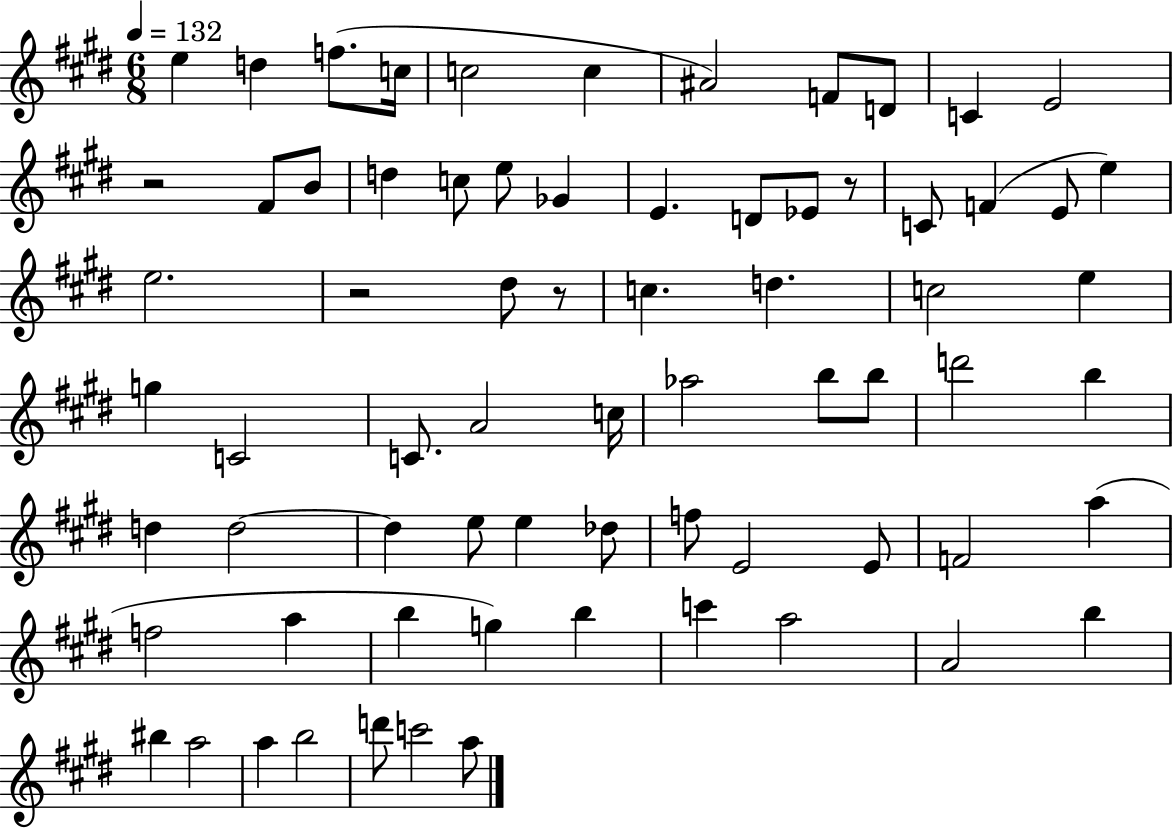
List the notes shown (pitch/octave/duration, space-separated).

E5/q D5/q F5/e. C5/s C5/h C5/q A#4/h F4/e D4/e C4/q E4/h R/h F#4/e B4/e D5/q C5/e E5/e Gb4/q E4/q. D4/e Eb4/e R/e C4/e F4/q E4/e E5/q E5/h. R/h D#5/e R/e C5/q. D5/q. C5/h E5/q G5/q C4/h C4/e. A4/h C5/s Ab5/h B5/e B5/e D6/h B5/q D5/q D5/h D5/q E5/e E5/q Db5/e F5/e E4/h E4/e F4/h A5/q F5/h A5/q B5/q G5/q B5/q C6/q A5/h A4/h B5/q B#5/q A5/h A5/q B5/h D6/e C6/h A5/e